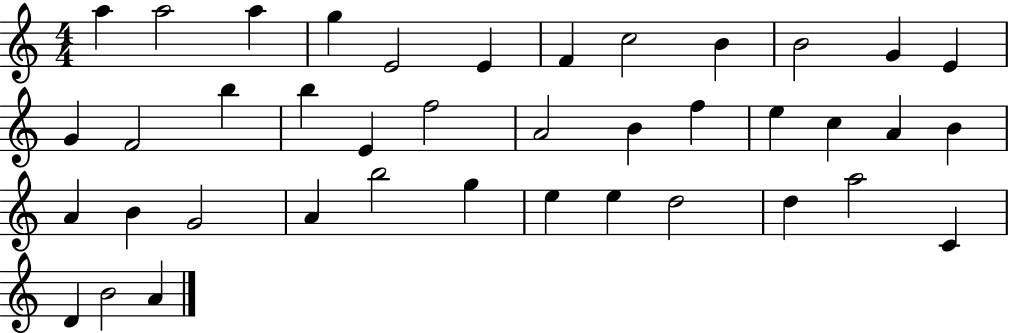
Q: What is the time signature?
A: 4/4